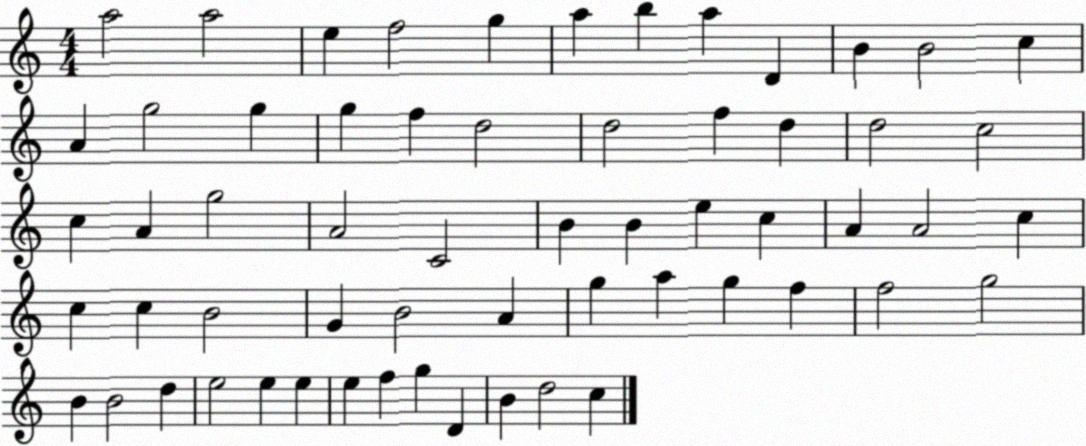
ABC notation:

X:1
T:
M:4/4
L:1/8
K:C
a4 a4 | e2 f4 g2 | a2 b2 a2 D2 | B2 B4 c2 |
A2 g4 g2 | g2 f2 d4 | d4 f2 d2 | d4 c4 |
c2 A2 g4 | A4 C4 | B2 B2 e2 c2 | A2 A4 c2 |
c2 c2 B4 | G2 B4 A2 | g2 a2 g2 f2 | f4 g4 |
B2 B4 d2 | e4 e2 e2 | e2 f2 g2 D2 | B2 d4 c2 |]